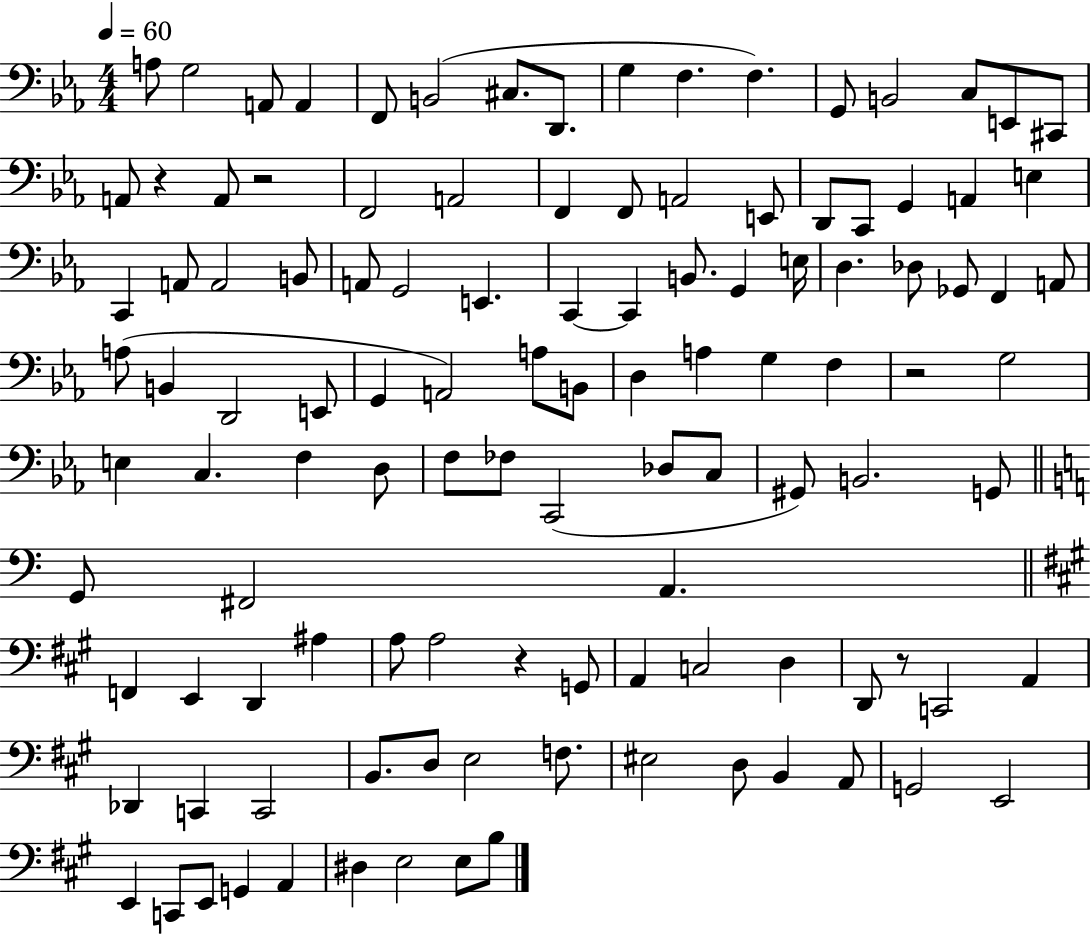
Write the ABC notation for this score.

X:1
T:
M:4/4
L:1/8
Q:1/4=60
K:Eb clef=bass
=A, G,4 =A,, =A,,2 | F,, (=B,,4 ^C,3/2 D,,3/2 | G,2 F,3 F,3) | G,, =B,,4 C, =E,, ^C,, |
=A,, z2 =A,, z4 | F,,4 =A,,4 | F,,2 F,, =A,,4 =E,, | D,, C,, G,,2 =A,,2 =E,2 |
C,,2 =A,, =A,,4 =B,, | =A,, G,,4 =E,,3 | C,,2- C,,2 =B,,3/2 G,,2 =E,/2 | D,3 _D, _G,, F,,2 =A,, |
(=A, =B,,2 D,,4 =E,, | G,,2 =A,,4) =A, =B,, | D,2 =A,2 G,2 F,2 | z4 G,4 |
=E,2 C,3 F,2 D, | F, _F, (C,,4 _D, C, | ^G,,) =B,,6 =G,, ||
K:C clef=bass
G,, ^F,,4 A,,3 ||
K:A clef=bass
=F,,2 E,,2 D,,2 ^A,2 | A, A,4 z2 =G,, | A,,2 =C,4 D,2 | D,, z =C,,4 A,,2 |
_D,,2 =C,,2 =C,,4 | B,,3/2 D, E,4 =F,3/2 | ^E,4 D, B,,2 A,, | =G,,4 E,,4 |
E,,2 =C,, E,, =G,,2 A,,2 | ^D,2 E,4 E, B, |]